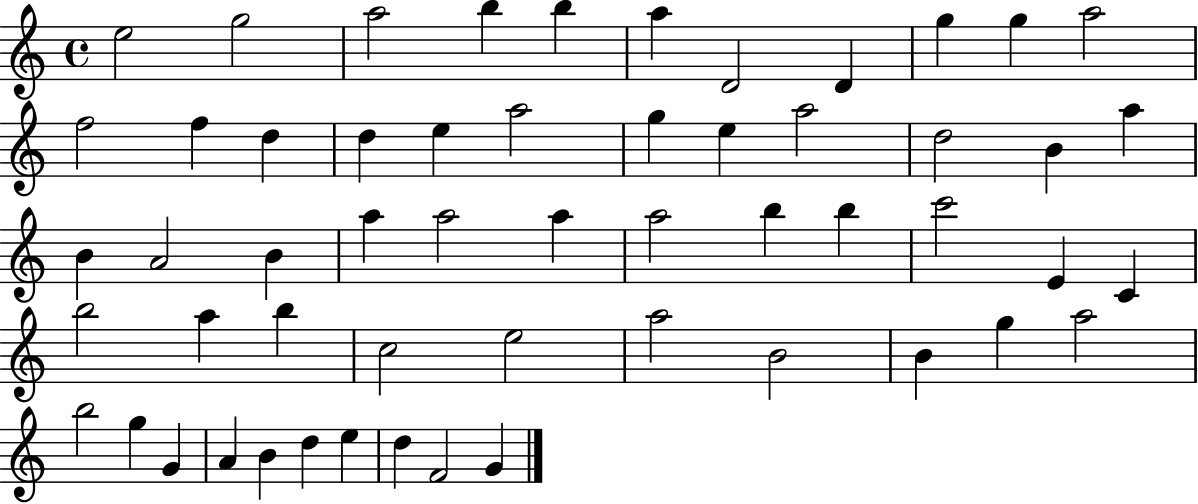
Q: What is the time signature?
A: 4/4